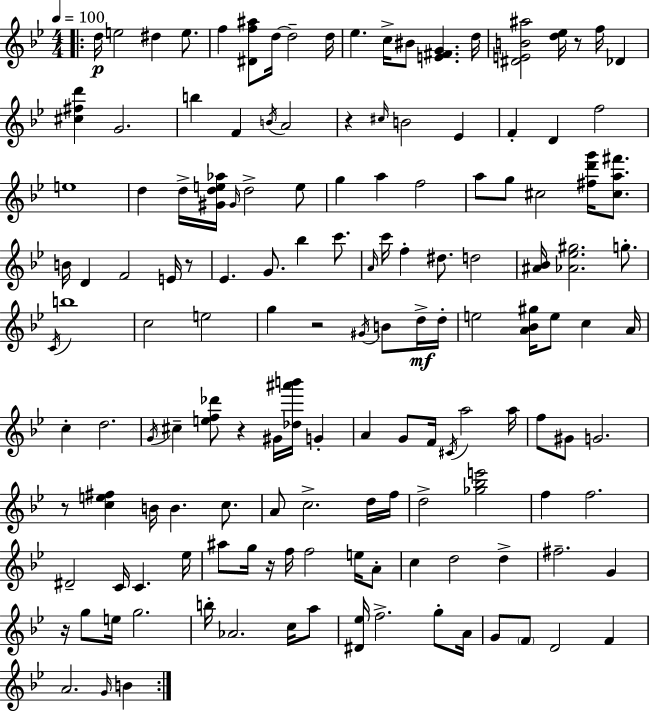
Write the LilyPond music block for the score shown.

{
  \clef treble
  \numericTimeSignature
  \time 4/4
  \key bes \major
  \tempo 4 = 100
  \repeat volta 2 { \bar ".|:" d''16\p e''2 dis''4 e''8. | f''4 <dis' f'' ais''>8 d''16~ d''2-- d''16 | ees''4. c''16-> bis'8 <e' fis' g'>4. d''16 | <dis' e' b' ais''>2 <d'' ees''>16 r8 f''16 des'4 | \break <cis'' fis'' d'''>4 g'2. | b''4 f'4 \acciaccatura { b'16 } a'2 | r4 \grace { cis''16 } b'2 ees'4 | f'4-. d'4 f''2 | \break e''1 | d''4 d''16-> <gis' d'' e'' aes''>16 \grace { gis'16 } d''2-> e''8 | g''4 a''4 f''2 | a''8 g''8 cis''2 <fis'' d''' g'''>16 <cis'' a'' fis'''>8. | \break b'16 d'4 f'2 e'16 r8 | ees'4. g'8. bes''4 c'''8. | \grace { a'16 } c'''16 f''4-. dis''8. d''2 | <ais' bes'>16 <aes' ees'' gis''>2. g''8.-. | \break \acciaccatura { c'16 } b''1 | c''2 e''2 | g''4 r2 \acciaccatura { gis'16 } b'8 d''16->\mf d''16-. | e''2 <a' bes' gis''>16 e''8 c''4 a'16 | \break c''4-. d''2. | \acciaccatura { g'16 } cis''4-- <e'' f'' des'''>8 r4 gis'16 <des'' ais''' b'''>16 g'4-. | a'4 g'8 f'16 \acciaccatura { cis'16 } a''2 a''16 | f''8 gis'8 g'2. | \break r8 <c'' e'' fis''>4 b'16 b'4. c''8. | a'8 c''2.-> d''16 f''16 | d''2-> <ges'' bes'' e'''>2 | f''4 f''2. | \break dis'2-- c'16 c'4. ees''16 | ais''8 g''16 r16 f''16 f''2 e''16 a'8-. | c''4 d''2 d''4-> | fis''2.-- g'4 | \break r16 g''8 e''16 g''2. | b''16-. aes'2. c''16 a''8 | <dis' ees''>16 f''2.-> g''8-. a'16 | g'8 \parenthesize f'8 d'2 f'4 | \break a'2. \grace { g'16 } b'4 | }
}